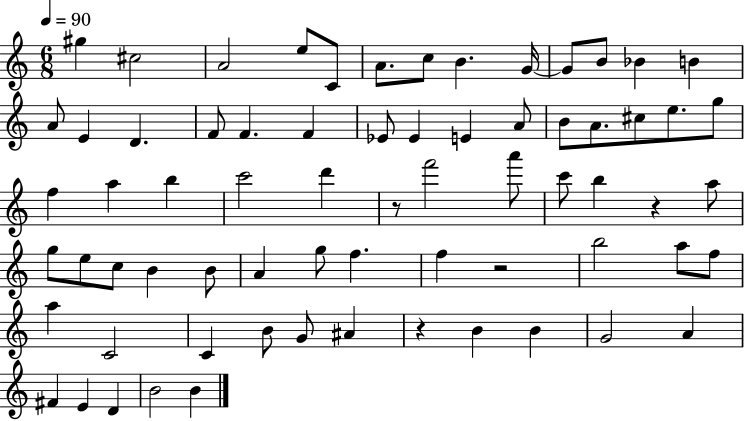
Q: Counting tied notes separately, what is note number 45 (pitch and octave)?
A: G5